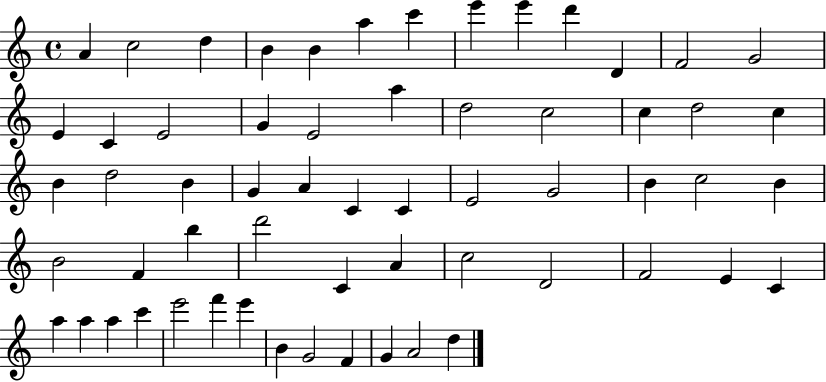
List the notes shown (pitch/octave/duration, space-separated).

A4/q C5/h D5/q B4/q B4/q A5/q C6/q E6/q E6/q D6/q D4/q F4/h G4/h E4/q C4/q E4/h G4/q E4/h A5/q D5/h C5/h C5/q D5/h C5/q B4/q D5/h B4/q G4/q A4/q C4/q C4/q E4/h G4/h B4/q C5/h B4/q B4/h F4/q B5/q D6/h C4/q A4/q C5/h D4/h F4/h E4/q C4/q A5/q A5/q A5/q C6/q E6/h F6/q E6/q B4/q G4/h F4/q G4/q A4/h D5/q